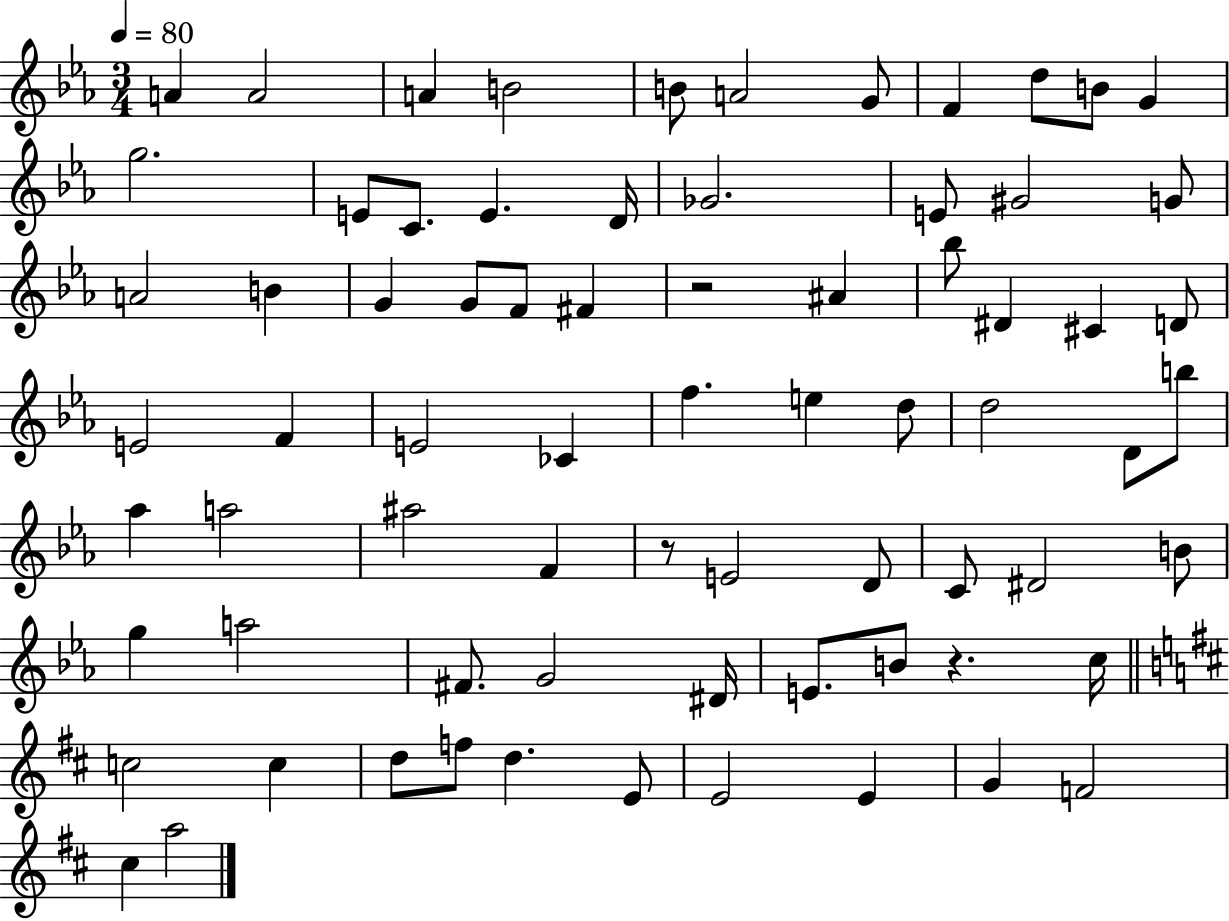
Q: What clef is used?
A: treble